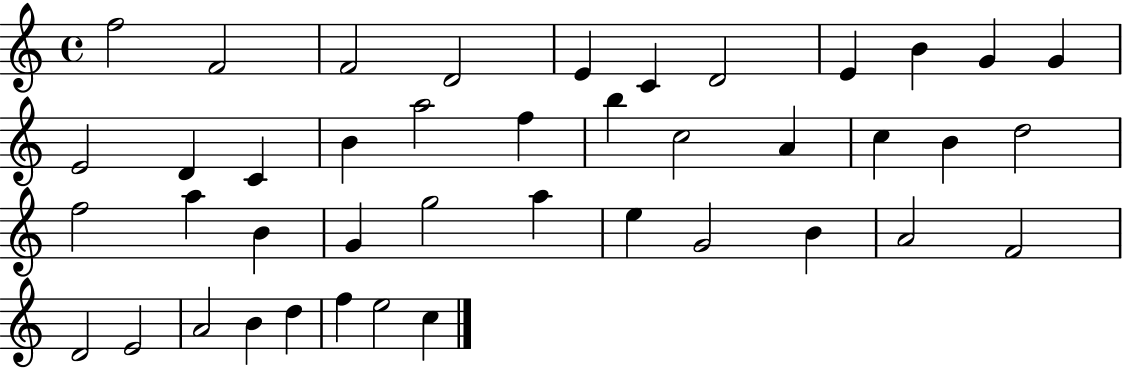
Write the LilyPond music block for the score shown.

{
  \clef treble
  \time 4/4
  \defaultTimeSignature
  \key c \major
  f''2 f'2 | f'2 d'2 | e'4 c'4 d'2 | e'4 b'4 g'4 g'4 | \break e'2 d'4 c'4 | b'4 a''2 f''4 | b''4 c''2 a'4 | c''4 b'4 d''2 | \break f''2 a''4 b'4 | g'4 g''2 a''4 | e''4 g'2 b'4 | a'2 f'2 | \break d'2 e'2 | a'2 b'4 d''4 | f''4 e''2 c''4 | \bar "|."
}